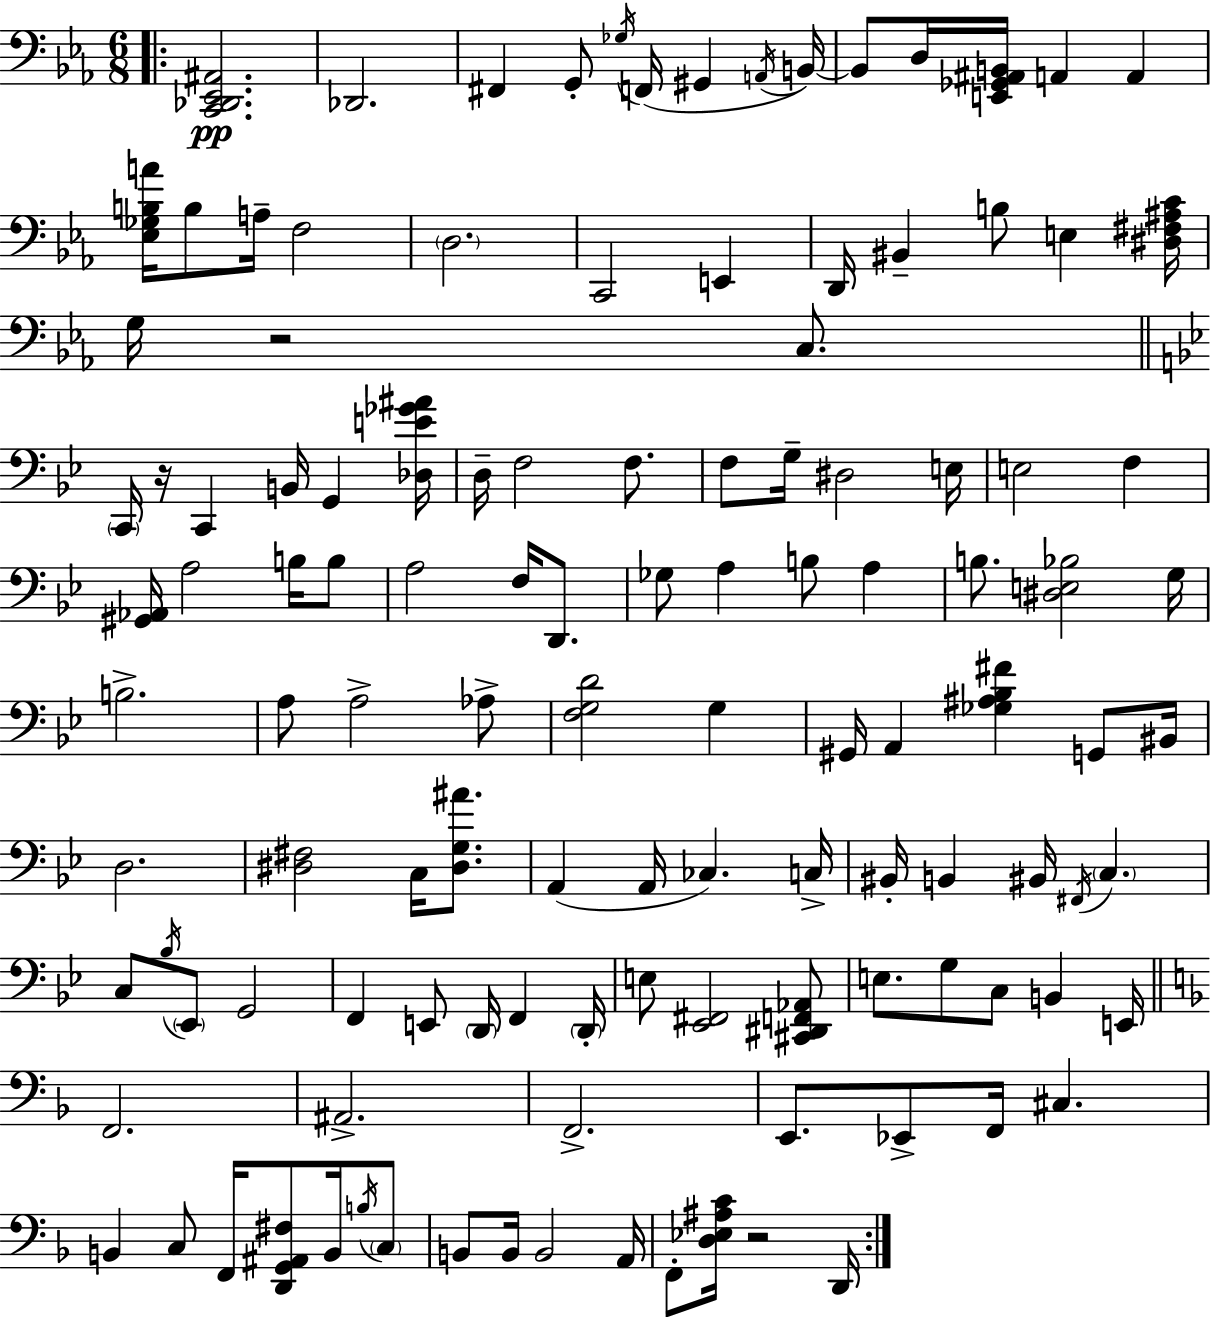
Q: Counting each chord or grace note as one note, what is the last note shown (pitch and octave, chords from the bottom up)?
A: D2